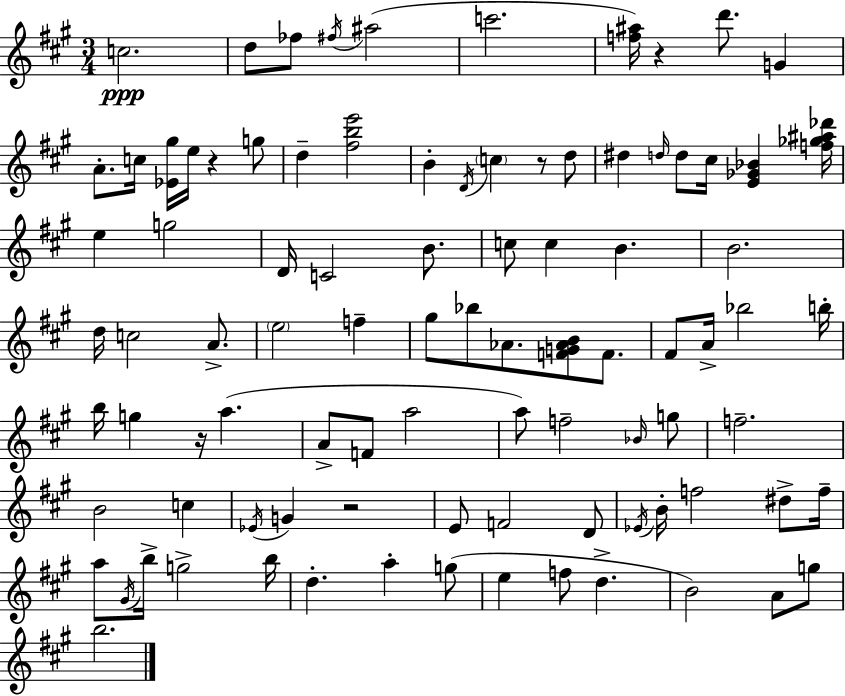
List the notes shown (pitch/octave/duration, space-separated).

C5/h. D5/e Fb5/e {F#5/s} A#5/h C6/h. [F5,A#5]/s R/q D6/e. G4/q A4/e. C5/s [Eb4,G#5]/s E5/s R/q G5/e D5/q [F#5,B5,E6]/h B4/q {D4/s} C5/q R/e D5/e D#5/q {D5/s} D5/e C#5/s [E4,Gb4,Bb4]/q [F5,Gb5,A#5,Db6]/s E5/q G5/h D4/s C4/h B4/e. C5/e C5/q B4/q. B4/h. D5/s C5/h A4/e. E5/h F5/q G#5/e Bb5/e Ab4/e. [F4,G4,Ab4,B4]/e F4/e. F#4/e A4/s Bb5/h B5/s B5/s G5/q R/s A5/q. A4/e F4/e A5/h A5/e F5/h {Bb4/s} G5/e F5/h. B4/h C5/q {Eb4/s} G4/q R/h E4/e F4/h D4/e {Eb4/s} B4/s F5/h D#5/e F5/s A5/e {G#4/s} B5/s G5/h B5/s D5/q. A5/q G5/e E5/q F5/e D5/q. B4/h A4/e G5/e B5/h.